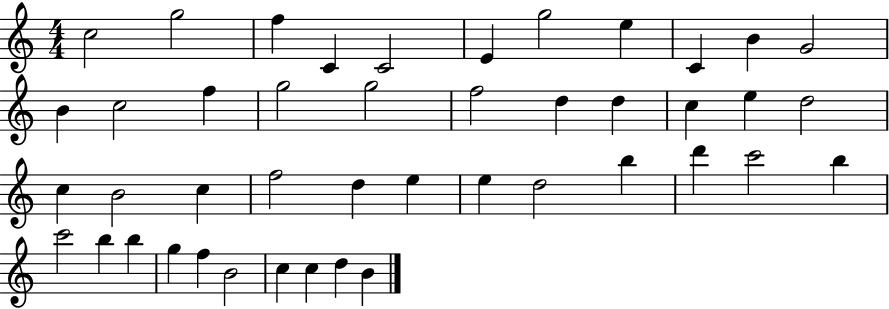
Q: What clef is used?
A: treble